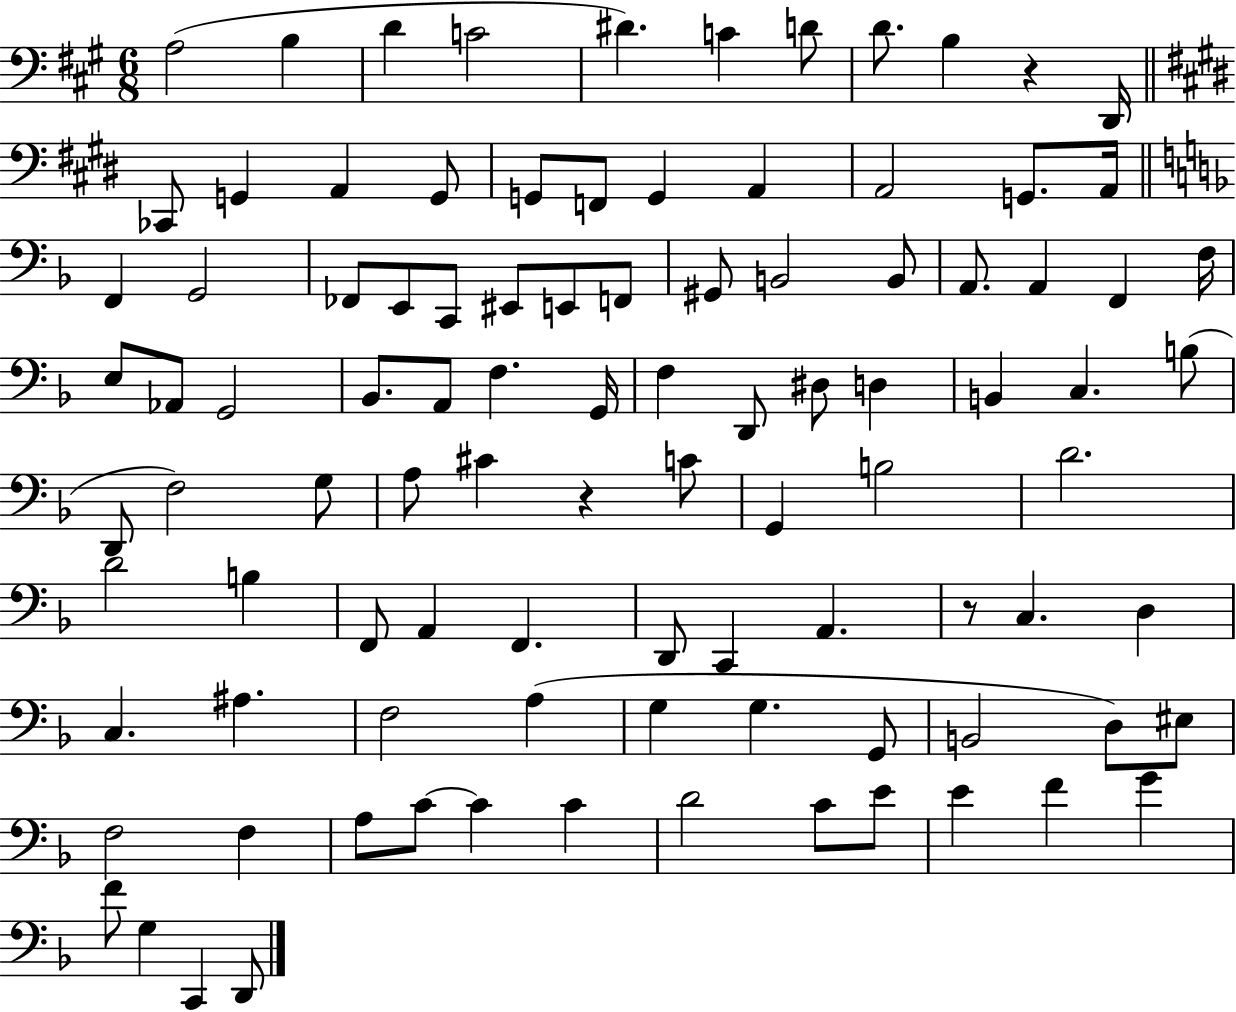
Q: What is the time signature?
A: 6/8